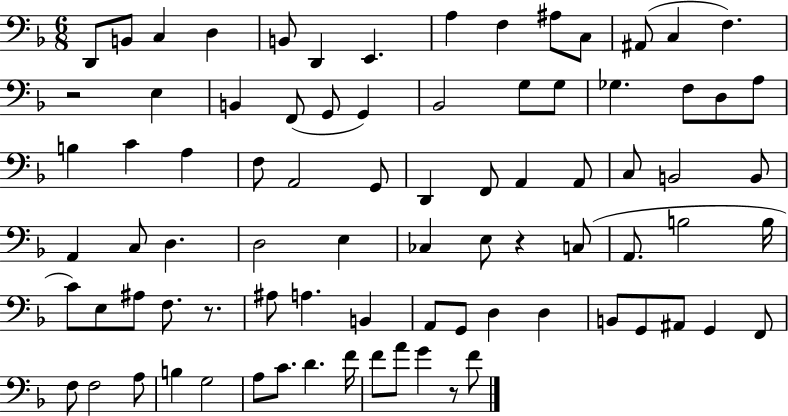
{
  \clef bass
  \numericTimeSignature
  \time 6/8
  \key f \major
  d,8 b,8 c4 d4 | b,8 d,4 e,4. | a4 f4 ais8 c8 | ais,8( c4 f4.) | \break r2 e4 | b,4 f,8( g,8 g,4) | bes,2 g8 g8 | ges4. f8 d8 a8 | \break b4 c'4 a4 | f8 a,2 g,8 | d,4 f,8 a,4 a,8 | c8 b,2 b,8 | \break a,4 c8 d4. | d2 e4 | ces4 e8 r4 c8( | a,8. b2 b16 | \break c'8) e8 ais8 f8. r8. | ais8 a4. b,4 | a,8 g,8 d4 d4 | b,8 g,8 ais,8 g,4 f,8 | \break f8 f2 a8 | b4 g2 | a8 c'8. d'4. f'16 | f'8 a'8 g'4 r8 f'8 | \break \bar "|."
}